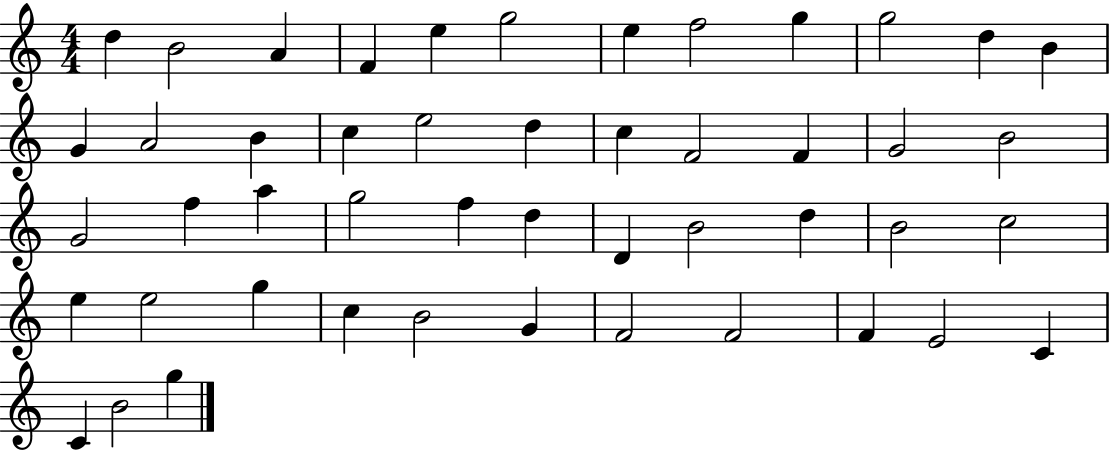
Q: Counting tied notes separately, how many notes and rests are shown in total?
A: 48